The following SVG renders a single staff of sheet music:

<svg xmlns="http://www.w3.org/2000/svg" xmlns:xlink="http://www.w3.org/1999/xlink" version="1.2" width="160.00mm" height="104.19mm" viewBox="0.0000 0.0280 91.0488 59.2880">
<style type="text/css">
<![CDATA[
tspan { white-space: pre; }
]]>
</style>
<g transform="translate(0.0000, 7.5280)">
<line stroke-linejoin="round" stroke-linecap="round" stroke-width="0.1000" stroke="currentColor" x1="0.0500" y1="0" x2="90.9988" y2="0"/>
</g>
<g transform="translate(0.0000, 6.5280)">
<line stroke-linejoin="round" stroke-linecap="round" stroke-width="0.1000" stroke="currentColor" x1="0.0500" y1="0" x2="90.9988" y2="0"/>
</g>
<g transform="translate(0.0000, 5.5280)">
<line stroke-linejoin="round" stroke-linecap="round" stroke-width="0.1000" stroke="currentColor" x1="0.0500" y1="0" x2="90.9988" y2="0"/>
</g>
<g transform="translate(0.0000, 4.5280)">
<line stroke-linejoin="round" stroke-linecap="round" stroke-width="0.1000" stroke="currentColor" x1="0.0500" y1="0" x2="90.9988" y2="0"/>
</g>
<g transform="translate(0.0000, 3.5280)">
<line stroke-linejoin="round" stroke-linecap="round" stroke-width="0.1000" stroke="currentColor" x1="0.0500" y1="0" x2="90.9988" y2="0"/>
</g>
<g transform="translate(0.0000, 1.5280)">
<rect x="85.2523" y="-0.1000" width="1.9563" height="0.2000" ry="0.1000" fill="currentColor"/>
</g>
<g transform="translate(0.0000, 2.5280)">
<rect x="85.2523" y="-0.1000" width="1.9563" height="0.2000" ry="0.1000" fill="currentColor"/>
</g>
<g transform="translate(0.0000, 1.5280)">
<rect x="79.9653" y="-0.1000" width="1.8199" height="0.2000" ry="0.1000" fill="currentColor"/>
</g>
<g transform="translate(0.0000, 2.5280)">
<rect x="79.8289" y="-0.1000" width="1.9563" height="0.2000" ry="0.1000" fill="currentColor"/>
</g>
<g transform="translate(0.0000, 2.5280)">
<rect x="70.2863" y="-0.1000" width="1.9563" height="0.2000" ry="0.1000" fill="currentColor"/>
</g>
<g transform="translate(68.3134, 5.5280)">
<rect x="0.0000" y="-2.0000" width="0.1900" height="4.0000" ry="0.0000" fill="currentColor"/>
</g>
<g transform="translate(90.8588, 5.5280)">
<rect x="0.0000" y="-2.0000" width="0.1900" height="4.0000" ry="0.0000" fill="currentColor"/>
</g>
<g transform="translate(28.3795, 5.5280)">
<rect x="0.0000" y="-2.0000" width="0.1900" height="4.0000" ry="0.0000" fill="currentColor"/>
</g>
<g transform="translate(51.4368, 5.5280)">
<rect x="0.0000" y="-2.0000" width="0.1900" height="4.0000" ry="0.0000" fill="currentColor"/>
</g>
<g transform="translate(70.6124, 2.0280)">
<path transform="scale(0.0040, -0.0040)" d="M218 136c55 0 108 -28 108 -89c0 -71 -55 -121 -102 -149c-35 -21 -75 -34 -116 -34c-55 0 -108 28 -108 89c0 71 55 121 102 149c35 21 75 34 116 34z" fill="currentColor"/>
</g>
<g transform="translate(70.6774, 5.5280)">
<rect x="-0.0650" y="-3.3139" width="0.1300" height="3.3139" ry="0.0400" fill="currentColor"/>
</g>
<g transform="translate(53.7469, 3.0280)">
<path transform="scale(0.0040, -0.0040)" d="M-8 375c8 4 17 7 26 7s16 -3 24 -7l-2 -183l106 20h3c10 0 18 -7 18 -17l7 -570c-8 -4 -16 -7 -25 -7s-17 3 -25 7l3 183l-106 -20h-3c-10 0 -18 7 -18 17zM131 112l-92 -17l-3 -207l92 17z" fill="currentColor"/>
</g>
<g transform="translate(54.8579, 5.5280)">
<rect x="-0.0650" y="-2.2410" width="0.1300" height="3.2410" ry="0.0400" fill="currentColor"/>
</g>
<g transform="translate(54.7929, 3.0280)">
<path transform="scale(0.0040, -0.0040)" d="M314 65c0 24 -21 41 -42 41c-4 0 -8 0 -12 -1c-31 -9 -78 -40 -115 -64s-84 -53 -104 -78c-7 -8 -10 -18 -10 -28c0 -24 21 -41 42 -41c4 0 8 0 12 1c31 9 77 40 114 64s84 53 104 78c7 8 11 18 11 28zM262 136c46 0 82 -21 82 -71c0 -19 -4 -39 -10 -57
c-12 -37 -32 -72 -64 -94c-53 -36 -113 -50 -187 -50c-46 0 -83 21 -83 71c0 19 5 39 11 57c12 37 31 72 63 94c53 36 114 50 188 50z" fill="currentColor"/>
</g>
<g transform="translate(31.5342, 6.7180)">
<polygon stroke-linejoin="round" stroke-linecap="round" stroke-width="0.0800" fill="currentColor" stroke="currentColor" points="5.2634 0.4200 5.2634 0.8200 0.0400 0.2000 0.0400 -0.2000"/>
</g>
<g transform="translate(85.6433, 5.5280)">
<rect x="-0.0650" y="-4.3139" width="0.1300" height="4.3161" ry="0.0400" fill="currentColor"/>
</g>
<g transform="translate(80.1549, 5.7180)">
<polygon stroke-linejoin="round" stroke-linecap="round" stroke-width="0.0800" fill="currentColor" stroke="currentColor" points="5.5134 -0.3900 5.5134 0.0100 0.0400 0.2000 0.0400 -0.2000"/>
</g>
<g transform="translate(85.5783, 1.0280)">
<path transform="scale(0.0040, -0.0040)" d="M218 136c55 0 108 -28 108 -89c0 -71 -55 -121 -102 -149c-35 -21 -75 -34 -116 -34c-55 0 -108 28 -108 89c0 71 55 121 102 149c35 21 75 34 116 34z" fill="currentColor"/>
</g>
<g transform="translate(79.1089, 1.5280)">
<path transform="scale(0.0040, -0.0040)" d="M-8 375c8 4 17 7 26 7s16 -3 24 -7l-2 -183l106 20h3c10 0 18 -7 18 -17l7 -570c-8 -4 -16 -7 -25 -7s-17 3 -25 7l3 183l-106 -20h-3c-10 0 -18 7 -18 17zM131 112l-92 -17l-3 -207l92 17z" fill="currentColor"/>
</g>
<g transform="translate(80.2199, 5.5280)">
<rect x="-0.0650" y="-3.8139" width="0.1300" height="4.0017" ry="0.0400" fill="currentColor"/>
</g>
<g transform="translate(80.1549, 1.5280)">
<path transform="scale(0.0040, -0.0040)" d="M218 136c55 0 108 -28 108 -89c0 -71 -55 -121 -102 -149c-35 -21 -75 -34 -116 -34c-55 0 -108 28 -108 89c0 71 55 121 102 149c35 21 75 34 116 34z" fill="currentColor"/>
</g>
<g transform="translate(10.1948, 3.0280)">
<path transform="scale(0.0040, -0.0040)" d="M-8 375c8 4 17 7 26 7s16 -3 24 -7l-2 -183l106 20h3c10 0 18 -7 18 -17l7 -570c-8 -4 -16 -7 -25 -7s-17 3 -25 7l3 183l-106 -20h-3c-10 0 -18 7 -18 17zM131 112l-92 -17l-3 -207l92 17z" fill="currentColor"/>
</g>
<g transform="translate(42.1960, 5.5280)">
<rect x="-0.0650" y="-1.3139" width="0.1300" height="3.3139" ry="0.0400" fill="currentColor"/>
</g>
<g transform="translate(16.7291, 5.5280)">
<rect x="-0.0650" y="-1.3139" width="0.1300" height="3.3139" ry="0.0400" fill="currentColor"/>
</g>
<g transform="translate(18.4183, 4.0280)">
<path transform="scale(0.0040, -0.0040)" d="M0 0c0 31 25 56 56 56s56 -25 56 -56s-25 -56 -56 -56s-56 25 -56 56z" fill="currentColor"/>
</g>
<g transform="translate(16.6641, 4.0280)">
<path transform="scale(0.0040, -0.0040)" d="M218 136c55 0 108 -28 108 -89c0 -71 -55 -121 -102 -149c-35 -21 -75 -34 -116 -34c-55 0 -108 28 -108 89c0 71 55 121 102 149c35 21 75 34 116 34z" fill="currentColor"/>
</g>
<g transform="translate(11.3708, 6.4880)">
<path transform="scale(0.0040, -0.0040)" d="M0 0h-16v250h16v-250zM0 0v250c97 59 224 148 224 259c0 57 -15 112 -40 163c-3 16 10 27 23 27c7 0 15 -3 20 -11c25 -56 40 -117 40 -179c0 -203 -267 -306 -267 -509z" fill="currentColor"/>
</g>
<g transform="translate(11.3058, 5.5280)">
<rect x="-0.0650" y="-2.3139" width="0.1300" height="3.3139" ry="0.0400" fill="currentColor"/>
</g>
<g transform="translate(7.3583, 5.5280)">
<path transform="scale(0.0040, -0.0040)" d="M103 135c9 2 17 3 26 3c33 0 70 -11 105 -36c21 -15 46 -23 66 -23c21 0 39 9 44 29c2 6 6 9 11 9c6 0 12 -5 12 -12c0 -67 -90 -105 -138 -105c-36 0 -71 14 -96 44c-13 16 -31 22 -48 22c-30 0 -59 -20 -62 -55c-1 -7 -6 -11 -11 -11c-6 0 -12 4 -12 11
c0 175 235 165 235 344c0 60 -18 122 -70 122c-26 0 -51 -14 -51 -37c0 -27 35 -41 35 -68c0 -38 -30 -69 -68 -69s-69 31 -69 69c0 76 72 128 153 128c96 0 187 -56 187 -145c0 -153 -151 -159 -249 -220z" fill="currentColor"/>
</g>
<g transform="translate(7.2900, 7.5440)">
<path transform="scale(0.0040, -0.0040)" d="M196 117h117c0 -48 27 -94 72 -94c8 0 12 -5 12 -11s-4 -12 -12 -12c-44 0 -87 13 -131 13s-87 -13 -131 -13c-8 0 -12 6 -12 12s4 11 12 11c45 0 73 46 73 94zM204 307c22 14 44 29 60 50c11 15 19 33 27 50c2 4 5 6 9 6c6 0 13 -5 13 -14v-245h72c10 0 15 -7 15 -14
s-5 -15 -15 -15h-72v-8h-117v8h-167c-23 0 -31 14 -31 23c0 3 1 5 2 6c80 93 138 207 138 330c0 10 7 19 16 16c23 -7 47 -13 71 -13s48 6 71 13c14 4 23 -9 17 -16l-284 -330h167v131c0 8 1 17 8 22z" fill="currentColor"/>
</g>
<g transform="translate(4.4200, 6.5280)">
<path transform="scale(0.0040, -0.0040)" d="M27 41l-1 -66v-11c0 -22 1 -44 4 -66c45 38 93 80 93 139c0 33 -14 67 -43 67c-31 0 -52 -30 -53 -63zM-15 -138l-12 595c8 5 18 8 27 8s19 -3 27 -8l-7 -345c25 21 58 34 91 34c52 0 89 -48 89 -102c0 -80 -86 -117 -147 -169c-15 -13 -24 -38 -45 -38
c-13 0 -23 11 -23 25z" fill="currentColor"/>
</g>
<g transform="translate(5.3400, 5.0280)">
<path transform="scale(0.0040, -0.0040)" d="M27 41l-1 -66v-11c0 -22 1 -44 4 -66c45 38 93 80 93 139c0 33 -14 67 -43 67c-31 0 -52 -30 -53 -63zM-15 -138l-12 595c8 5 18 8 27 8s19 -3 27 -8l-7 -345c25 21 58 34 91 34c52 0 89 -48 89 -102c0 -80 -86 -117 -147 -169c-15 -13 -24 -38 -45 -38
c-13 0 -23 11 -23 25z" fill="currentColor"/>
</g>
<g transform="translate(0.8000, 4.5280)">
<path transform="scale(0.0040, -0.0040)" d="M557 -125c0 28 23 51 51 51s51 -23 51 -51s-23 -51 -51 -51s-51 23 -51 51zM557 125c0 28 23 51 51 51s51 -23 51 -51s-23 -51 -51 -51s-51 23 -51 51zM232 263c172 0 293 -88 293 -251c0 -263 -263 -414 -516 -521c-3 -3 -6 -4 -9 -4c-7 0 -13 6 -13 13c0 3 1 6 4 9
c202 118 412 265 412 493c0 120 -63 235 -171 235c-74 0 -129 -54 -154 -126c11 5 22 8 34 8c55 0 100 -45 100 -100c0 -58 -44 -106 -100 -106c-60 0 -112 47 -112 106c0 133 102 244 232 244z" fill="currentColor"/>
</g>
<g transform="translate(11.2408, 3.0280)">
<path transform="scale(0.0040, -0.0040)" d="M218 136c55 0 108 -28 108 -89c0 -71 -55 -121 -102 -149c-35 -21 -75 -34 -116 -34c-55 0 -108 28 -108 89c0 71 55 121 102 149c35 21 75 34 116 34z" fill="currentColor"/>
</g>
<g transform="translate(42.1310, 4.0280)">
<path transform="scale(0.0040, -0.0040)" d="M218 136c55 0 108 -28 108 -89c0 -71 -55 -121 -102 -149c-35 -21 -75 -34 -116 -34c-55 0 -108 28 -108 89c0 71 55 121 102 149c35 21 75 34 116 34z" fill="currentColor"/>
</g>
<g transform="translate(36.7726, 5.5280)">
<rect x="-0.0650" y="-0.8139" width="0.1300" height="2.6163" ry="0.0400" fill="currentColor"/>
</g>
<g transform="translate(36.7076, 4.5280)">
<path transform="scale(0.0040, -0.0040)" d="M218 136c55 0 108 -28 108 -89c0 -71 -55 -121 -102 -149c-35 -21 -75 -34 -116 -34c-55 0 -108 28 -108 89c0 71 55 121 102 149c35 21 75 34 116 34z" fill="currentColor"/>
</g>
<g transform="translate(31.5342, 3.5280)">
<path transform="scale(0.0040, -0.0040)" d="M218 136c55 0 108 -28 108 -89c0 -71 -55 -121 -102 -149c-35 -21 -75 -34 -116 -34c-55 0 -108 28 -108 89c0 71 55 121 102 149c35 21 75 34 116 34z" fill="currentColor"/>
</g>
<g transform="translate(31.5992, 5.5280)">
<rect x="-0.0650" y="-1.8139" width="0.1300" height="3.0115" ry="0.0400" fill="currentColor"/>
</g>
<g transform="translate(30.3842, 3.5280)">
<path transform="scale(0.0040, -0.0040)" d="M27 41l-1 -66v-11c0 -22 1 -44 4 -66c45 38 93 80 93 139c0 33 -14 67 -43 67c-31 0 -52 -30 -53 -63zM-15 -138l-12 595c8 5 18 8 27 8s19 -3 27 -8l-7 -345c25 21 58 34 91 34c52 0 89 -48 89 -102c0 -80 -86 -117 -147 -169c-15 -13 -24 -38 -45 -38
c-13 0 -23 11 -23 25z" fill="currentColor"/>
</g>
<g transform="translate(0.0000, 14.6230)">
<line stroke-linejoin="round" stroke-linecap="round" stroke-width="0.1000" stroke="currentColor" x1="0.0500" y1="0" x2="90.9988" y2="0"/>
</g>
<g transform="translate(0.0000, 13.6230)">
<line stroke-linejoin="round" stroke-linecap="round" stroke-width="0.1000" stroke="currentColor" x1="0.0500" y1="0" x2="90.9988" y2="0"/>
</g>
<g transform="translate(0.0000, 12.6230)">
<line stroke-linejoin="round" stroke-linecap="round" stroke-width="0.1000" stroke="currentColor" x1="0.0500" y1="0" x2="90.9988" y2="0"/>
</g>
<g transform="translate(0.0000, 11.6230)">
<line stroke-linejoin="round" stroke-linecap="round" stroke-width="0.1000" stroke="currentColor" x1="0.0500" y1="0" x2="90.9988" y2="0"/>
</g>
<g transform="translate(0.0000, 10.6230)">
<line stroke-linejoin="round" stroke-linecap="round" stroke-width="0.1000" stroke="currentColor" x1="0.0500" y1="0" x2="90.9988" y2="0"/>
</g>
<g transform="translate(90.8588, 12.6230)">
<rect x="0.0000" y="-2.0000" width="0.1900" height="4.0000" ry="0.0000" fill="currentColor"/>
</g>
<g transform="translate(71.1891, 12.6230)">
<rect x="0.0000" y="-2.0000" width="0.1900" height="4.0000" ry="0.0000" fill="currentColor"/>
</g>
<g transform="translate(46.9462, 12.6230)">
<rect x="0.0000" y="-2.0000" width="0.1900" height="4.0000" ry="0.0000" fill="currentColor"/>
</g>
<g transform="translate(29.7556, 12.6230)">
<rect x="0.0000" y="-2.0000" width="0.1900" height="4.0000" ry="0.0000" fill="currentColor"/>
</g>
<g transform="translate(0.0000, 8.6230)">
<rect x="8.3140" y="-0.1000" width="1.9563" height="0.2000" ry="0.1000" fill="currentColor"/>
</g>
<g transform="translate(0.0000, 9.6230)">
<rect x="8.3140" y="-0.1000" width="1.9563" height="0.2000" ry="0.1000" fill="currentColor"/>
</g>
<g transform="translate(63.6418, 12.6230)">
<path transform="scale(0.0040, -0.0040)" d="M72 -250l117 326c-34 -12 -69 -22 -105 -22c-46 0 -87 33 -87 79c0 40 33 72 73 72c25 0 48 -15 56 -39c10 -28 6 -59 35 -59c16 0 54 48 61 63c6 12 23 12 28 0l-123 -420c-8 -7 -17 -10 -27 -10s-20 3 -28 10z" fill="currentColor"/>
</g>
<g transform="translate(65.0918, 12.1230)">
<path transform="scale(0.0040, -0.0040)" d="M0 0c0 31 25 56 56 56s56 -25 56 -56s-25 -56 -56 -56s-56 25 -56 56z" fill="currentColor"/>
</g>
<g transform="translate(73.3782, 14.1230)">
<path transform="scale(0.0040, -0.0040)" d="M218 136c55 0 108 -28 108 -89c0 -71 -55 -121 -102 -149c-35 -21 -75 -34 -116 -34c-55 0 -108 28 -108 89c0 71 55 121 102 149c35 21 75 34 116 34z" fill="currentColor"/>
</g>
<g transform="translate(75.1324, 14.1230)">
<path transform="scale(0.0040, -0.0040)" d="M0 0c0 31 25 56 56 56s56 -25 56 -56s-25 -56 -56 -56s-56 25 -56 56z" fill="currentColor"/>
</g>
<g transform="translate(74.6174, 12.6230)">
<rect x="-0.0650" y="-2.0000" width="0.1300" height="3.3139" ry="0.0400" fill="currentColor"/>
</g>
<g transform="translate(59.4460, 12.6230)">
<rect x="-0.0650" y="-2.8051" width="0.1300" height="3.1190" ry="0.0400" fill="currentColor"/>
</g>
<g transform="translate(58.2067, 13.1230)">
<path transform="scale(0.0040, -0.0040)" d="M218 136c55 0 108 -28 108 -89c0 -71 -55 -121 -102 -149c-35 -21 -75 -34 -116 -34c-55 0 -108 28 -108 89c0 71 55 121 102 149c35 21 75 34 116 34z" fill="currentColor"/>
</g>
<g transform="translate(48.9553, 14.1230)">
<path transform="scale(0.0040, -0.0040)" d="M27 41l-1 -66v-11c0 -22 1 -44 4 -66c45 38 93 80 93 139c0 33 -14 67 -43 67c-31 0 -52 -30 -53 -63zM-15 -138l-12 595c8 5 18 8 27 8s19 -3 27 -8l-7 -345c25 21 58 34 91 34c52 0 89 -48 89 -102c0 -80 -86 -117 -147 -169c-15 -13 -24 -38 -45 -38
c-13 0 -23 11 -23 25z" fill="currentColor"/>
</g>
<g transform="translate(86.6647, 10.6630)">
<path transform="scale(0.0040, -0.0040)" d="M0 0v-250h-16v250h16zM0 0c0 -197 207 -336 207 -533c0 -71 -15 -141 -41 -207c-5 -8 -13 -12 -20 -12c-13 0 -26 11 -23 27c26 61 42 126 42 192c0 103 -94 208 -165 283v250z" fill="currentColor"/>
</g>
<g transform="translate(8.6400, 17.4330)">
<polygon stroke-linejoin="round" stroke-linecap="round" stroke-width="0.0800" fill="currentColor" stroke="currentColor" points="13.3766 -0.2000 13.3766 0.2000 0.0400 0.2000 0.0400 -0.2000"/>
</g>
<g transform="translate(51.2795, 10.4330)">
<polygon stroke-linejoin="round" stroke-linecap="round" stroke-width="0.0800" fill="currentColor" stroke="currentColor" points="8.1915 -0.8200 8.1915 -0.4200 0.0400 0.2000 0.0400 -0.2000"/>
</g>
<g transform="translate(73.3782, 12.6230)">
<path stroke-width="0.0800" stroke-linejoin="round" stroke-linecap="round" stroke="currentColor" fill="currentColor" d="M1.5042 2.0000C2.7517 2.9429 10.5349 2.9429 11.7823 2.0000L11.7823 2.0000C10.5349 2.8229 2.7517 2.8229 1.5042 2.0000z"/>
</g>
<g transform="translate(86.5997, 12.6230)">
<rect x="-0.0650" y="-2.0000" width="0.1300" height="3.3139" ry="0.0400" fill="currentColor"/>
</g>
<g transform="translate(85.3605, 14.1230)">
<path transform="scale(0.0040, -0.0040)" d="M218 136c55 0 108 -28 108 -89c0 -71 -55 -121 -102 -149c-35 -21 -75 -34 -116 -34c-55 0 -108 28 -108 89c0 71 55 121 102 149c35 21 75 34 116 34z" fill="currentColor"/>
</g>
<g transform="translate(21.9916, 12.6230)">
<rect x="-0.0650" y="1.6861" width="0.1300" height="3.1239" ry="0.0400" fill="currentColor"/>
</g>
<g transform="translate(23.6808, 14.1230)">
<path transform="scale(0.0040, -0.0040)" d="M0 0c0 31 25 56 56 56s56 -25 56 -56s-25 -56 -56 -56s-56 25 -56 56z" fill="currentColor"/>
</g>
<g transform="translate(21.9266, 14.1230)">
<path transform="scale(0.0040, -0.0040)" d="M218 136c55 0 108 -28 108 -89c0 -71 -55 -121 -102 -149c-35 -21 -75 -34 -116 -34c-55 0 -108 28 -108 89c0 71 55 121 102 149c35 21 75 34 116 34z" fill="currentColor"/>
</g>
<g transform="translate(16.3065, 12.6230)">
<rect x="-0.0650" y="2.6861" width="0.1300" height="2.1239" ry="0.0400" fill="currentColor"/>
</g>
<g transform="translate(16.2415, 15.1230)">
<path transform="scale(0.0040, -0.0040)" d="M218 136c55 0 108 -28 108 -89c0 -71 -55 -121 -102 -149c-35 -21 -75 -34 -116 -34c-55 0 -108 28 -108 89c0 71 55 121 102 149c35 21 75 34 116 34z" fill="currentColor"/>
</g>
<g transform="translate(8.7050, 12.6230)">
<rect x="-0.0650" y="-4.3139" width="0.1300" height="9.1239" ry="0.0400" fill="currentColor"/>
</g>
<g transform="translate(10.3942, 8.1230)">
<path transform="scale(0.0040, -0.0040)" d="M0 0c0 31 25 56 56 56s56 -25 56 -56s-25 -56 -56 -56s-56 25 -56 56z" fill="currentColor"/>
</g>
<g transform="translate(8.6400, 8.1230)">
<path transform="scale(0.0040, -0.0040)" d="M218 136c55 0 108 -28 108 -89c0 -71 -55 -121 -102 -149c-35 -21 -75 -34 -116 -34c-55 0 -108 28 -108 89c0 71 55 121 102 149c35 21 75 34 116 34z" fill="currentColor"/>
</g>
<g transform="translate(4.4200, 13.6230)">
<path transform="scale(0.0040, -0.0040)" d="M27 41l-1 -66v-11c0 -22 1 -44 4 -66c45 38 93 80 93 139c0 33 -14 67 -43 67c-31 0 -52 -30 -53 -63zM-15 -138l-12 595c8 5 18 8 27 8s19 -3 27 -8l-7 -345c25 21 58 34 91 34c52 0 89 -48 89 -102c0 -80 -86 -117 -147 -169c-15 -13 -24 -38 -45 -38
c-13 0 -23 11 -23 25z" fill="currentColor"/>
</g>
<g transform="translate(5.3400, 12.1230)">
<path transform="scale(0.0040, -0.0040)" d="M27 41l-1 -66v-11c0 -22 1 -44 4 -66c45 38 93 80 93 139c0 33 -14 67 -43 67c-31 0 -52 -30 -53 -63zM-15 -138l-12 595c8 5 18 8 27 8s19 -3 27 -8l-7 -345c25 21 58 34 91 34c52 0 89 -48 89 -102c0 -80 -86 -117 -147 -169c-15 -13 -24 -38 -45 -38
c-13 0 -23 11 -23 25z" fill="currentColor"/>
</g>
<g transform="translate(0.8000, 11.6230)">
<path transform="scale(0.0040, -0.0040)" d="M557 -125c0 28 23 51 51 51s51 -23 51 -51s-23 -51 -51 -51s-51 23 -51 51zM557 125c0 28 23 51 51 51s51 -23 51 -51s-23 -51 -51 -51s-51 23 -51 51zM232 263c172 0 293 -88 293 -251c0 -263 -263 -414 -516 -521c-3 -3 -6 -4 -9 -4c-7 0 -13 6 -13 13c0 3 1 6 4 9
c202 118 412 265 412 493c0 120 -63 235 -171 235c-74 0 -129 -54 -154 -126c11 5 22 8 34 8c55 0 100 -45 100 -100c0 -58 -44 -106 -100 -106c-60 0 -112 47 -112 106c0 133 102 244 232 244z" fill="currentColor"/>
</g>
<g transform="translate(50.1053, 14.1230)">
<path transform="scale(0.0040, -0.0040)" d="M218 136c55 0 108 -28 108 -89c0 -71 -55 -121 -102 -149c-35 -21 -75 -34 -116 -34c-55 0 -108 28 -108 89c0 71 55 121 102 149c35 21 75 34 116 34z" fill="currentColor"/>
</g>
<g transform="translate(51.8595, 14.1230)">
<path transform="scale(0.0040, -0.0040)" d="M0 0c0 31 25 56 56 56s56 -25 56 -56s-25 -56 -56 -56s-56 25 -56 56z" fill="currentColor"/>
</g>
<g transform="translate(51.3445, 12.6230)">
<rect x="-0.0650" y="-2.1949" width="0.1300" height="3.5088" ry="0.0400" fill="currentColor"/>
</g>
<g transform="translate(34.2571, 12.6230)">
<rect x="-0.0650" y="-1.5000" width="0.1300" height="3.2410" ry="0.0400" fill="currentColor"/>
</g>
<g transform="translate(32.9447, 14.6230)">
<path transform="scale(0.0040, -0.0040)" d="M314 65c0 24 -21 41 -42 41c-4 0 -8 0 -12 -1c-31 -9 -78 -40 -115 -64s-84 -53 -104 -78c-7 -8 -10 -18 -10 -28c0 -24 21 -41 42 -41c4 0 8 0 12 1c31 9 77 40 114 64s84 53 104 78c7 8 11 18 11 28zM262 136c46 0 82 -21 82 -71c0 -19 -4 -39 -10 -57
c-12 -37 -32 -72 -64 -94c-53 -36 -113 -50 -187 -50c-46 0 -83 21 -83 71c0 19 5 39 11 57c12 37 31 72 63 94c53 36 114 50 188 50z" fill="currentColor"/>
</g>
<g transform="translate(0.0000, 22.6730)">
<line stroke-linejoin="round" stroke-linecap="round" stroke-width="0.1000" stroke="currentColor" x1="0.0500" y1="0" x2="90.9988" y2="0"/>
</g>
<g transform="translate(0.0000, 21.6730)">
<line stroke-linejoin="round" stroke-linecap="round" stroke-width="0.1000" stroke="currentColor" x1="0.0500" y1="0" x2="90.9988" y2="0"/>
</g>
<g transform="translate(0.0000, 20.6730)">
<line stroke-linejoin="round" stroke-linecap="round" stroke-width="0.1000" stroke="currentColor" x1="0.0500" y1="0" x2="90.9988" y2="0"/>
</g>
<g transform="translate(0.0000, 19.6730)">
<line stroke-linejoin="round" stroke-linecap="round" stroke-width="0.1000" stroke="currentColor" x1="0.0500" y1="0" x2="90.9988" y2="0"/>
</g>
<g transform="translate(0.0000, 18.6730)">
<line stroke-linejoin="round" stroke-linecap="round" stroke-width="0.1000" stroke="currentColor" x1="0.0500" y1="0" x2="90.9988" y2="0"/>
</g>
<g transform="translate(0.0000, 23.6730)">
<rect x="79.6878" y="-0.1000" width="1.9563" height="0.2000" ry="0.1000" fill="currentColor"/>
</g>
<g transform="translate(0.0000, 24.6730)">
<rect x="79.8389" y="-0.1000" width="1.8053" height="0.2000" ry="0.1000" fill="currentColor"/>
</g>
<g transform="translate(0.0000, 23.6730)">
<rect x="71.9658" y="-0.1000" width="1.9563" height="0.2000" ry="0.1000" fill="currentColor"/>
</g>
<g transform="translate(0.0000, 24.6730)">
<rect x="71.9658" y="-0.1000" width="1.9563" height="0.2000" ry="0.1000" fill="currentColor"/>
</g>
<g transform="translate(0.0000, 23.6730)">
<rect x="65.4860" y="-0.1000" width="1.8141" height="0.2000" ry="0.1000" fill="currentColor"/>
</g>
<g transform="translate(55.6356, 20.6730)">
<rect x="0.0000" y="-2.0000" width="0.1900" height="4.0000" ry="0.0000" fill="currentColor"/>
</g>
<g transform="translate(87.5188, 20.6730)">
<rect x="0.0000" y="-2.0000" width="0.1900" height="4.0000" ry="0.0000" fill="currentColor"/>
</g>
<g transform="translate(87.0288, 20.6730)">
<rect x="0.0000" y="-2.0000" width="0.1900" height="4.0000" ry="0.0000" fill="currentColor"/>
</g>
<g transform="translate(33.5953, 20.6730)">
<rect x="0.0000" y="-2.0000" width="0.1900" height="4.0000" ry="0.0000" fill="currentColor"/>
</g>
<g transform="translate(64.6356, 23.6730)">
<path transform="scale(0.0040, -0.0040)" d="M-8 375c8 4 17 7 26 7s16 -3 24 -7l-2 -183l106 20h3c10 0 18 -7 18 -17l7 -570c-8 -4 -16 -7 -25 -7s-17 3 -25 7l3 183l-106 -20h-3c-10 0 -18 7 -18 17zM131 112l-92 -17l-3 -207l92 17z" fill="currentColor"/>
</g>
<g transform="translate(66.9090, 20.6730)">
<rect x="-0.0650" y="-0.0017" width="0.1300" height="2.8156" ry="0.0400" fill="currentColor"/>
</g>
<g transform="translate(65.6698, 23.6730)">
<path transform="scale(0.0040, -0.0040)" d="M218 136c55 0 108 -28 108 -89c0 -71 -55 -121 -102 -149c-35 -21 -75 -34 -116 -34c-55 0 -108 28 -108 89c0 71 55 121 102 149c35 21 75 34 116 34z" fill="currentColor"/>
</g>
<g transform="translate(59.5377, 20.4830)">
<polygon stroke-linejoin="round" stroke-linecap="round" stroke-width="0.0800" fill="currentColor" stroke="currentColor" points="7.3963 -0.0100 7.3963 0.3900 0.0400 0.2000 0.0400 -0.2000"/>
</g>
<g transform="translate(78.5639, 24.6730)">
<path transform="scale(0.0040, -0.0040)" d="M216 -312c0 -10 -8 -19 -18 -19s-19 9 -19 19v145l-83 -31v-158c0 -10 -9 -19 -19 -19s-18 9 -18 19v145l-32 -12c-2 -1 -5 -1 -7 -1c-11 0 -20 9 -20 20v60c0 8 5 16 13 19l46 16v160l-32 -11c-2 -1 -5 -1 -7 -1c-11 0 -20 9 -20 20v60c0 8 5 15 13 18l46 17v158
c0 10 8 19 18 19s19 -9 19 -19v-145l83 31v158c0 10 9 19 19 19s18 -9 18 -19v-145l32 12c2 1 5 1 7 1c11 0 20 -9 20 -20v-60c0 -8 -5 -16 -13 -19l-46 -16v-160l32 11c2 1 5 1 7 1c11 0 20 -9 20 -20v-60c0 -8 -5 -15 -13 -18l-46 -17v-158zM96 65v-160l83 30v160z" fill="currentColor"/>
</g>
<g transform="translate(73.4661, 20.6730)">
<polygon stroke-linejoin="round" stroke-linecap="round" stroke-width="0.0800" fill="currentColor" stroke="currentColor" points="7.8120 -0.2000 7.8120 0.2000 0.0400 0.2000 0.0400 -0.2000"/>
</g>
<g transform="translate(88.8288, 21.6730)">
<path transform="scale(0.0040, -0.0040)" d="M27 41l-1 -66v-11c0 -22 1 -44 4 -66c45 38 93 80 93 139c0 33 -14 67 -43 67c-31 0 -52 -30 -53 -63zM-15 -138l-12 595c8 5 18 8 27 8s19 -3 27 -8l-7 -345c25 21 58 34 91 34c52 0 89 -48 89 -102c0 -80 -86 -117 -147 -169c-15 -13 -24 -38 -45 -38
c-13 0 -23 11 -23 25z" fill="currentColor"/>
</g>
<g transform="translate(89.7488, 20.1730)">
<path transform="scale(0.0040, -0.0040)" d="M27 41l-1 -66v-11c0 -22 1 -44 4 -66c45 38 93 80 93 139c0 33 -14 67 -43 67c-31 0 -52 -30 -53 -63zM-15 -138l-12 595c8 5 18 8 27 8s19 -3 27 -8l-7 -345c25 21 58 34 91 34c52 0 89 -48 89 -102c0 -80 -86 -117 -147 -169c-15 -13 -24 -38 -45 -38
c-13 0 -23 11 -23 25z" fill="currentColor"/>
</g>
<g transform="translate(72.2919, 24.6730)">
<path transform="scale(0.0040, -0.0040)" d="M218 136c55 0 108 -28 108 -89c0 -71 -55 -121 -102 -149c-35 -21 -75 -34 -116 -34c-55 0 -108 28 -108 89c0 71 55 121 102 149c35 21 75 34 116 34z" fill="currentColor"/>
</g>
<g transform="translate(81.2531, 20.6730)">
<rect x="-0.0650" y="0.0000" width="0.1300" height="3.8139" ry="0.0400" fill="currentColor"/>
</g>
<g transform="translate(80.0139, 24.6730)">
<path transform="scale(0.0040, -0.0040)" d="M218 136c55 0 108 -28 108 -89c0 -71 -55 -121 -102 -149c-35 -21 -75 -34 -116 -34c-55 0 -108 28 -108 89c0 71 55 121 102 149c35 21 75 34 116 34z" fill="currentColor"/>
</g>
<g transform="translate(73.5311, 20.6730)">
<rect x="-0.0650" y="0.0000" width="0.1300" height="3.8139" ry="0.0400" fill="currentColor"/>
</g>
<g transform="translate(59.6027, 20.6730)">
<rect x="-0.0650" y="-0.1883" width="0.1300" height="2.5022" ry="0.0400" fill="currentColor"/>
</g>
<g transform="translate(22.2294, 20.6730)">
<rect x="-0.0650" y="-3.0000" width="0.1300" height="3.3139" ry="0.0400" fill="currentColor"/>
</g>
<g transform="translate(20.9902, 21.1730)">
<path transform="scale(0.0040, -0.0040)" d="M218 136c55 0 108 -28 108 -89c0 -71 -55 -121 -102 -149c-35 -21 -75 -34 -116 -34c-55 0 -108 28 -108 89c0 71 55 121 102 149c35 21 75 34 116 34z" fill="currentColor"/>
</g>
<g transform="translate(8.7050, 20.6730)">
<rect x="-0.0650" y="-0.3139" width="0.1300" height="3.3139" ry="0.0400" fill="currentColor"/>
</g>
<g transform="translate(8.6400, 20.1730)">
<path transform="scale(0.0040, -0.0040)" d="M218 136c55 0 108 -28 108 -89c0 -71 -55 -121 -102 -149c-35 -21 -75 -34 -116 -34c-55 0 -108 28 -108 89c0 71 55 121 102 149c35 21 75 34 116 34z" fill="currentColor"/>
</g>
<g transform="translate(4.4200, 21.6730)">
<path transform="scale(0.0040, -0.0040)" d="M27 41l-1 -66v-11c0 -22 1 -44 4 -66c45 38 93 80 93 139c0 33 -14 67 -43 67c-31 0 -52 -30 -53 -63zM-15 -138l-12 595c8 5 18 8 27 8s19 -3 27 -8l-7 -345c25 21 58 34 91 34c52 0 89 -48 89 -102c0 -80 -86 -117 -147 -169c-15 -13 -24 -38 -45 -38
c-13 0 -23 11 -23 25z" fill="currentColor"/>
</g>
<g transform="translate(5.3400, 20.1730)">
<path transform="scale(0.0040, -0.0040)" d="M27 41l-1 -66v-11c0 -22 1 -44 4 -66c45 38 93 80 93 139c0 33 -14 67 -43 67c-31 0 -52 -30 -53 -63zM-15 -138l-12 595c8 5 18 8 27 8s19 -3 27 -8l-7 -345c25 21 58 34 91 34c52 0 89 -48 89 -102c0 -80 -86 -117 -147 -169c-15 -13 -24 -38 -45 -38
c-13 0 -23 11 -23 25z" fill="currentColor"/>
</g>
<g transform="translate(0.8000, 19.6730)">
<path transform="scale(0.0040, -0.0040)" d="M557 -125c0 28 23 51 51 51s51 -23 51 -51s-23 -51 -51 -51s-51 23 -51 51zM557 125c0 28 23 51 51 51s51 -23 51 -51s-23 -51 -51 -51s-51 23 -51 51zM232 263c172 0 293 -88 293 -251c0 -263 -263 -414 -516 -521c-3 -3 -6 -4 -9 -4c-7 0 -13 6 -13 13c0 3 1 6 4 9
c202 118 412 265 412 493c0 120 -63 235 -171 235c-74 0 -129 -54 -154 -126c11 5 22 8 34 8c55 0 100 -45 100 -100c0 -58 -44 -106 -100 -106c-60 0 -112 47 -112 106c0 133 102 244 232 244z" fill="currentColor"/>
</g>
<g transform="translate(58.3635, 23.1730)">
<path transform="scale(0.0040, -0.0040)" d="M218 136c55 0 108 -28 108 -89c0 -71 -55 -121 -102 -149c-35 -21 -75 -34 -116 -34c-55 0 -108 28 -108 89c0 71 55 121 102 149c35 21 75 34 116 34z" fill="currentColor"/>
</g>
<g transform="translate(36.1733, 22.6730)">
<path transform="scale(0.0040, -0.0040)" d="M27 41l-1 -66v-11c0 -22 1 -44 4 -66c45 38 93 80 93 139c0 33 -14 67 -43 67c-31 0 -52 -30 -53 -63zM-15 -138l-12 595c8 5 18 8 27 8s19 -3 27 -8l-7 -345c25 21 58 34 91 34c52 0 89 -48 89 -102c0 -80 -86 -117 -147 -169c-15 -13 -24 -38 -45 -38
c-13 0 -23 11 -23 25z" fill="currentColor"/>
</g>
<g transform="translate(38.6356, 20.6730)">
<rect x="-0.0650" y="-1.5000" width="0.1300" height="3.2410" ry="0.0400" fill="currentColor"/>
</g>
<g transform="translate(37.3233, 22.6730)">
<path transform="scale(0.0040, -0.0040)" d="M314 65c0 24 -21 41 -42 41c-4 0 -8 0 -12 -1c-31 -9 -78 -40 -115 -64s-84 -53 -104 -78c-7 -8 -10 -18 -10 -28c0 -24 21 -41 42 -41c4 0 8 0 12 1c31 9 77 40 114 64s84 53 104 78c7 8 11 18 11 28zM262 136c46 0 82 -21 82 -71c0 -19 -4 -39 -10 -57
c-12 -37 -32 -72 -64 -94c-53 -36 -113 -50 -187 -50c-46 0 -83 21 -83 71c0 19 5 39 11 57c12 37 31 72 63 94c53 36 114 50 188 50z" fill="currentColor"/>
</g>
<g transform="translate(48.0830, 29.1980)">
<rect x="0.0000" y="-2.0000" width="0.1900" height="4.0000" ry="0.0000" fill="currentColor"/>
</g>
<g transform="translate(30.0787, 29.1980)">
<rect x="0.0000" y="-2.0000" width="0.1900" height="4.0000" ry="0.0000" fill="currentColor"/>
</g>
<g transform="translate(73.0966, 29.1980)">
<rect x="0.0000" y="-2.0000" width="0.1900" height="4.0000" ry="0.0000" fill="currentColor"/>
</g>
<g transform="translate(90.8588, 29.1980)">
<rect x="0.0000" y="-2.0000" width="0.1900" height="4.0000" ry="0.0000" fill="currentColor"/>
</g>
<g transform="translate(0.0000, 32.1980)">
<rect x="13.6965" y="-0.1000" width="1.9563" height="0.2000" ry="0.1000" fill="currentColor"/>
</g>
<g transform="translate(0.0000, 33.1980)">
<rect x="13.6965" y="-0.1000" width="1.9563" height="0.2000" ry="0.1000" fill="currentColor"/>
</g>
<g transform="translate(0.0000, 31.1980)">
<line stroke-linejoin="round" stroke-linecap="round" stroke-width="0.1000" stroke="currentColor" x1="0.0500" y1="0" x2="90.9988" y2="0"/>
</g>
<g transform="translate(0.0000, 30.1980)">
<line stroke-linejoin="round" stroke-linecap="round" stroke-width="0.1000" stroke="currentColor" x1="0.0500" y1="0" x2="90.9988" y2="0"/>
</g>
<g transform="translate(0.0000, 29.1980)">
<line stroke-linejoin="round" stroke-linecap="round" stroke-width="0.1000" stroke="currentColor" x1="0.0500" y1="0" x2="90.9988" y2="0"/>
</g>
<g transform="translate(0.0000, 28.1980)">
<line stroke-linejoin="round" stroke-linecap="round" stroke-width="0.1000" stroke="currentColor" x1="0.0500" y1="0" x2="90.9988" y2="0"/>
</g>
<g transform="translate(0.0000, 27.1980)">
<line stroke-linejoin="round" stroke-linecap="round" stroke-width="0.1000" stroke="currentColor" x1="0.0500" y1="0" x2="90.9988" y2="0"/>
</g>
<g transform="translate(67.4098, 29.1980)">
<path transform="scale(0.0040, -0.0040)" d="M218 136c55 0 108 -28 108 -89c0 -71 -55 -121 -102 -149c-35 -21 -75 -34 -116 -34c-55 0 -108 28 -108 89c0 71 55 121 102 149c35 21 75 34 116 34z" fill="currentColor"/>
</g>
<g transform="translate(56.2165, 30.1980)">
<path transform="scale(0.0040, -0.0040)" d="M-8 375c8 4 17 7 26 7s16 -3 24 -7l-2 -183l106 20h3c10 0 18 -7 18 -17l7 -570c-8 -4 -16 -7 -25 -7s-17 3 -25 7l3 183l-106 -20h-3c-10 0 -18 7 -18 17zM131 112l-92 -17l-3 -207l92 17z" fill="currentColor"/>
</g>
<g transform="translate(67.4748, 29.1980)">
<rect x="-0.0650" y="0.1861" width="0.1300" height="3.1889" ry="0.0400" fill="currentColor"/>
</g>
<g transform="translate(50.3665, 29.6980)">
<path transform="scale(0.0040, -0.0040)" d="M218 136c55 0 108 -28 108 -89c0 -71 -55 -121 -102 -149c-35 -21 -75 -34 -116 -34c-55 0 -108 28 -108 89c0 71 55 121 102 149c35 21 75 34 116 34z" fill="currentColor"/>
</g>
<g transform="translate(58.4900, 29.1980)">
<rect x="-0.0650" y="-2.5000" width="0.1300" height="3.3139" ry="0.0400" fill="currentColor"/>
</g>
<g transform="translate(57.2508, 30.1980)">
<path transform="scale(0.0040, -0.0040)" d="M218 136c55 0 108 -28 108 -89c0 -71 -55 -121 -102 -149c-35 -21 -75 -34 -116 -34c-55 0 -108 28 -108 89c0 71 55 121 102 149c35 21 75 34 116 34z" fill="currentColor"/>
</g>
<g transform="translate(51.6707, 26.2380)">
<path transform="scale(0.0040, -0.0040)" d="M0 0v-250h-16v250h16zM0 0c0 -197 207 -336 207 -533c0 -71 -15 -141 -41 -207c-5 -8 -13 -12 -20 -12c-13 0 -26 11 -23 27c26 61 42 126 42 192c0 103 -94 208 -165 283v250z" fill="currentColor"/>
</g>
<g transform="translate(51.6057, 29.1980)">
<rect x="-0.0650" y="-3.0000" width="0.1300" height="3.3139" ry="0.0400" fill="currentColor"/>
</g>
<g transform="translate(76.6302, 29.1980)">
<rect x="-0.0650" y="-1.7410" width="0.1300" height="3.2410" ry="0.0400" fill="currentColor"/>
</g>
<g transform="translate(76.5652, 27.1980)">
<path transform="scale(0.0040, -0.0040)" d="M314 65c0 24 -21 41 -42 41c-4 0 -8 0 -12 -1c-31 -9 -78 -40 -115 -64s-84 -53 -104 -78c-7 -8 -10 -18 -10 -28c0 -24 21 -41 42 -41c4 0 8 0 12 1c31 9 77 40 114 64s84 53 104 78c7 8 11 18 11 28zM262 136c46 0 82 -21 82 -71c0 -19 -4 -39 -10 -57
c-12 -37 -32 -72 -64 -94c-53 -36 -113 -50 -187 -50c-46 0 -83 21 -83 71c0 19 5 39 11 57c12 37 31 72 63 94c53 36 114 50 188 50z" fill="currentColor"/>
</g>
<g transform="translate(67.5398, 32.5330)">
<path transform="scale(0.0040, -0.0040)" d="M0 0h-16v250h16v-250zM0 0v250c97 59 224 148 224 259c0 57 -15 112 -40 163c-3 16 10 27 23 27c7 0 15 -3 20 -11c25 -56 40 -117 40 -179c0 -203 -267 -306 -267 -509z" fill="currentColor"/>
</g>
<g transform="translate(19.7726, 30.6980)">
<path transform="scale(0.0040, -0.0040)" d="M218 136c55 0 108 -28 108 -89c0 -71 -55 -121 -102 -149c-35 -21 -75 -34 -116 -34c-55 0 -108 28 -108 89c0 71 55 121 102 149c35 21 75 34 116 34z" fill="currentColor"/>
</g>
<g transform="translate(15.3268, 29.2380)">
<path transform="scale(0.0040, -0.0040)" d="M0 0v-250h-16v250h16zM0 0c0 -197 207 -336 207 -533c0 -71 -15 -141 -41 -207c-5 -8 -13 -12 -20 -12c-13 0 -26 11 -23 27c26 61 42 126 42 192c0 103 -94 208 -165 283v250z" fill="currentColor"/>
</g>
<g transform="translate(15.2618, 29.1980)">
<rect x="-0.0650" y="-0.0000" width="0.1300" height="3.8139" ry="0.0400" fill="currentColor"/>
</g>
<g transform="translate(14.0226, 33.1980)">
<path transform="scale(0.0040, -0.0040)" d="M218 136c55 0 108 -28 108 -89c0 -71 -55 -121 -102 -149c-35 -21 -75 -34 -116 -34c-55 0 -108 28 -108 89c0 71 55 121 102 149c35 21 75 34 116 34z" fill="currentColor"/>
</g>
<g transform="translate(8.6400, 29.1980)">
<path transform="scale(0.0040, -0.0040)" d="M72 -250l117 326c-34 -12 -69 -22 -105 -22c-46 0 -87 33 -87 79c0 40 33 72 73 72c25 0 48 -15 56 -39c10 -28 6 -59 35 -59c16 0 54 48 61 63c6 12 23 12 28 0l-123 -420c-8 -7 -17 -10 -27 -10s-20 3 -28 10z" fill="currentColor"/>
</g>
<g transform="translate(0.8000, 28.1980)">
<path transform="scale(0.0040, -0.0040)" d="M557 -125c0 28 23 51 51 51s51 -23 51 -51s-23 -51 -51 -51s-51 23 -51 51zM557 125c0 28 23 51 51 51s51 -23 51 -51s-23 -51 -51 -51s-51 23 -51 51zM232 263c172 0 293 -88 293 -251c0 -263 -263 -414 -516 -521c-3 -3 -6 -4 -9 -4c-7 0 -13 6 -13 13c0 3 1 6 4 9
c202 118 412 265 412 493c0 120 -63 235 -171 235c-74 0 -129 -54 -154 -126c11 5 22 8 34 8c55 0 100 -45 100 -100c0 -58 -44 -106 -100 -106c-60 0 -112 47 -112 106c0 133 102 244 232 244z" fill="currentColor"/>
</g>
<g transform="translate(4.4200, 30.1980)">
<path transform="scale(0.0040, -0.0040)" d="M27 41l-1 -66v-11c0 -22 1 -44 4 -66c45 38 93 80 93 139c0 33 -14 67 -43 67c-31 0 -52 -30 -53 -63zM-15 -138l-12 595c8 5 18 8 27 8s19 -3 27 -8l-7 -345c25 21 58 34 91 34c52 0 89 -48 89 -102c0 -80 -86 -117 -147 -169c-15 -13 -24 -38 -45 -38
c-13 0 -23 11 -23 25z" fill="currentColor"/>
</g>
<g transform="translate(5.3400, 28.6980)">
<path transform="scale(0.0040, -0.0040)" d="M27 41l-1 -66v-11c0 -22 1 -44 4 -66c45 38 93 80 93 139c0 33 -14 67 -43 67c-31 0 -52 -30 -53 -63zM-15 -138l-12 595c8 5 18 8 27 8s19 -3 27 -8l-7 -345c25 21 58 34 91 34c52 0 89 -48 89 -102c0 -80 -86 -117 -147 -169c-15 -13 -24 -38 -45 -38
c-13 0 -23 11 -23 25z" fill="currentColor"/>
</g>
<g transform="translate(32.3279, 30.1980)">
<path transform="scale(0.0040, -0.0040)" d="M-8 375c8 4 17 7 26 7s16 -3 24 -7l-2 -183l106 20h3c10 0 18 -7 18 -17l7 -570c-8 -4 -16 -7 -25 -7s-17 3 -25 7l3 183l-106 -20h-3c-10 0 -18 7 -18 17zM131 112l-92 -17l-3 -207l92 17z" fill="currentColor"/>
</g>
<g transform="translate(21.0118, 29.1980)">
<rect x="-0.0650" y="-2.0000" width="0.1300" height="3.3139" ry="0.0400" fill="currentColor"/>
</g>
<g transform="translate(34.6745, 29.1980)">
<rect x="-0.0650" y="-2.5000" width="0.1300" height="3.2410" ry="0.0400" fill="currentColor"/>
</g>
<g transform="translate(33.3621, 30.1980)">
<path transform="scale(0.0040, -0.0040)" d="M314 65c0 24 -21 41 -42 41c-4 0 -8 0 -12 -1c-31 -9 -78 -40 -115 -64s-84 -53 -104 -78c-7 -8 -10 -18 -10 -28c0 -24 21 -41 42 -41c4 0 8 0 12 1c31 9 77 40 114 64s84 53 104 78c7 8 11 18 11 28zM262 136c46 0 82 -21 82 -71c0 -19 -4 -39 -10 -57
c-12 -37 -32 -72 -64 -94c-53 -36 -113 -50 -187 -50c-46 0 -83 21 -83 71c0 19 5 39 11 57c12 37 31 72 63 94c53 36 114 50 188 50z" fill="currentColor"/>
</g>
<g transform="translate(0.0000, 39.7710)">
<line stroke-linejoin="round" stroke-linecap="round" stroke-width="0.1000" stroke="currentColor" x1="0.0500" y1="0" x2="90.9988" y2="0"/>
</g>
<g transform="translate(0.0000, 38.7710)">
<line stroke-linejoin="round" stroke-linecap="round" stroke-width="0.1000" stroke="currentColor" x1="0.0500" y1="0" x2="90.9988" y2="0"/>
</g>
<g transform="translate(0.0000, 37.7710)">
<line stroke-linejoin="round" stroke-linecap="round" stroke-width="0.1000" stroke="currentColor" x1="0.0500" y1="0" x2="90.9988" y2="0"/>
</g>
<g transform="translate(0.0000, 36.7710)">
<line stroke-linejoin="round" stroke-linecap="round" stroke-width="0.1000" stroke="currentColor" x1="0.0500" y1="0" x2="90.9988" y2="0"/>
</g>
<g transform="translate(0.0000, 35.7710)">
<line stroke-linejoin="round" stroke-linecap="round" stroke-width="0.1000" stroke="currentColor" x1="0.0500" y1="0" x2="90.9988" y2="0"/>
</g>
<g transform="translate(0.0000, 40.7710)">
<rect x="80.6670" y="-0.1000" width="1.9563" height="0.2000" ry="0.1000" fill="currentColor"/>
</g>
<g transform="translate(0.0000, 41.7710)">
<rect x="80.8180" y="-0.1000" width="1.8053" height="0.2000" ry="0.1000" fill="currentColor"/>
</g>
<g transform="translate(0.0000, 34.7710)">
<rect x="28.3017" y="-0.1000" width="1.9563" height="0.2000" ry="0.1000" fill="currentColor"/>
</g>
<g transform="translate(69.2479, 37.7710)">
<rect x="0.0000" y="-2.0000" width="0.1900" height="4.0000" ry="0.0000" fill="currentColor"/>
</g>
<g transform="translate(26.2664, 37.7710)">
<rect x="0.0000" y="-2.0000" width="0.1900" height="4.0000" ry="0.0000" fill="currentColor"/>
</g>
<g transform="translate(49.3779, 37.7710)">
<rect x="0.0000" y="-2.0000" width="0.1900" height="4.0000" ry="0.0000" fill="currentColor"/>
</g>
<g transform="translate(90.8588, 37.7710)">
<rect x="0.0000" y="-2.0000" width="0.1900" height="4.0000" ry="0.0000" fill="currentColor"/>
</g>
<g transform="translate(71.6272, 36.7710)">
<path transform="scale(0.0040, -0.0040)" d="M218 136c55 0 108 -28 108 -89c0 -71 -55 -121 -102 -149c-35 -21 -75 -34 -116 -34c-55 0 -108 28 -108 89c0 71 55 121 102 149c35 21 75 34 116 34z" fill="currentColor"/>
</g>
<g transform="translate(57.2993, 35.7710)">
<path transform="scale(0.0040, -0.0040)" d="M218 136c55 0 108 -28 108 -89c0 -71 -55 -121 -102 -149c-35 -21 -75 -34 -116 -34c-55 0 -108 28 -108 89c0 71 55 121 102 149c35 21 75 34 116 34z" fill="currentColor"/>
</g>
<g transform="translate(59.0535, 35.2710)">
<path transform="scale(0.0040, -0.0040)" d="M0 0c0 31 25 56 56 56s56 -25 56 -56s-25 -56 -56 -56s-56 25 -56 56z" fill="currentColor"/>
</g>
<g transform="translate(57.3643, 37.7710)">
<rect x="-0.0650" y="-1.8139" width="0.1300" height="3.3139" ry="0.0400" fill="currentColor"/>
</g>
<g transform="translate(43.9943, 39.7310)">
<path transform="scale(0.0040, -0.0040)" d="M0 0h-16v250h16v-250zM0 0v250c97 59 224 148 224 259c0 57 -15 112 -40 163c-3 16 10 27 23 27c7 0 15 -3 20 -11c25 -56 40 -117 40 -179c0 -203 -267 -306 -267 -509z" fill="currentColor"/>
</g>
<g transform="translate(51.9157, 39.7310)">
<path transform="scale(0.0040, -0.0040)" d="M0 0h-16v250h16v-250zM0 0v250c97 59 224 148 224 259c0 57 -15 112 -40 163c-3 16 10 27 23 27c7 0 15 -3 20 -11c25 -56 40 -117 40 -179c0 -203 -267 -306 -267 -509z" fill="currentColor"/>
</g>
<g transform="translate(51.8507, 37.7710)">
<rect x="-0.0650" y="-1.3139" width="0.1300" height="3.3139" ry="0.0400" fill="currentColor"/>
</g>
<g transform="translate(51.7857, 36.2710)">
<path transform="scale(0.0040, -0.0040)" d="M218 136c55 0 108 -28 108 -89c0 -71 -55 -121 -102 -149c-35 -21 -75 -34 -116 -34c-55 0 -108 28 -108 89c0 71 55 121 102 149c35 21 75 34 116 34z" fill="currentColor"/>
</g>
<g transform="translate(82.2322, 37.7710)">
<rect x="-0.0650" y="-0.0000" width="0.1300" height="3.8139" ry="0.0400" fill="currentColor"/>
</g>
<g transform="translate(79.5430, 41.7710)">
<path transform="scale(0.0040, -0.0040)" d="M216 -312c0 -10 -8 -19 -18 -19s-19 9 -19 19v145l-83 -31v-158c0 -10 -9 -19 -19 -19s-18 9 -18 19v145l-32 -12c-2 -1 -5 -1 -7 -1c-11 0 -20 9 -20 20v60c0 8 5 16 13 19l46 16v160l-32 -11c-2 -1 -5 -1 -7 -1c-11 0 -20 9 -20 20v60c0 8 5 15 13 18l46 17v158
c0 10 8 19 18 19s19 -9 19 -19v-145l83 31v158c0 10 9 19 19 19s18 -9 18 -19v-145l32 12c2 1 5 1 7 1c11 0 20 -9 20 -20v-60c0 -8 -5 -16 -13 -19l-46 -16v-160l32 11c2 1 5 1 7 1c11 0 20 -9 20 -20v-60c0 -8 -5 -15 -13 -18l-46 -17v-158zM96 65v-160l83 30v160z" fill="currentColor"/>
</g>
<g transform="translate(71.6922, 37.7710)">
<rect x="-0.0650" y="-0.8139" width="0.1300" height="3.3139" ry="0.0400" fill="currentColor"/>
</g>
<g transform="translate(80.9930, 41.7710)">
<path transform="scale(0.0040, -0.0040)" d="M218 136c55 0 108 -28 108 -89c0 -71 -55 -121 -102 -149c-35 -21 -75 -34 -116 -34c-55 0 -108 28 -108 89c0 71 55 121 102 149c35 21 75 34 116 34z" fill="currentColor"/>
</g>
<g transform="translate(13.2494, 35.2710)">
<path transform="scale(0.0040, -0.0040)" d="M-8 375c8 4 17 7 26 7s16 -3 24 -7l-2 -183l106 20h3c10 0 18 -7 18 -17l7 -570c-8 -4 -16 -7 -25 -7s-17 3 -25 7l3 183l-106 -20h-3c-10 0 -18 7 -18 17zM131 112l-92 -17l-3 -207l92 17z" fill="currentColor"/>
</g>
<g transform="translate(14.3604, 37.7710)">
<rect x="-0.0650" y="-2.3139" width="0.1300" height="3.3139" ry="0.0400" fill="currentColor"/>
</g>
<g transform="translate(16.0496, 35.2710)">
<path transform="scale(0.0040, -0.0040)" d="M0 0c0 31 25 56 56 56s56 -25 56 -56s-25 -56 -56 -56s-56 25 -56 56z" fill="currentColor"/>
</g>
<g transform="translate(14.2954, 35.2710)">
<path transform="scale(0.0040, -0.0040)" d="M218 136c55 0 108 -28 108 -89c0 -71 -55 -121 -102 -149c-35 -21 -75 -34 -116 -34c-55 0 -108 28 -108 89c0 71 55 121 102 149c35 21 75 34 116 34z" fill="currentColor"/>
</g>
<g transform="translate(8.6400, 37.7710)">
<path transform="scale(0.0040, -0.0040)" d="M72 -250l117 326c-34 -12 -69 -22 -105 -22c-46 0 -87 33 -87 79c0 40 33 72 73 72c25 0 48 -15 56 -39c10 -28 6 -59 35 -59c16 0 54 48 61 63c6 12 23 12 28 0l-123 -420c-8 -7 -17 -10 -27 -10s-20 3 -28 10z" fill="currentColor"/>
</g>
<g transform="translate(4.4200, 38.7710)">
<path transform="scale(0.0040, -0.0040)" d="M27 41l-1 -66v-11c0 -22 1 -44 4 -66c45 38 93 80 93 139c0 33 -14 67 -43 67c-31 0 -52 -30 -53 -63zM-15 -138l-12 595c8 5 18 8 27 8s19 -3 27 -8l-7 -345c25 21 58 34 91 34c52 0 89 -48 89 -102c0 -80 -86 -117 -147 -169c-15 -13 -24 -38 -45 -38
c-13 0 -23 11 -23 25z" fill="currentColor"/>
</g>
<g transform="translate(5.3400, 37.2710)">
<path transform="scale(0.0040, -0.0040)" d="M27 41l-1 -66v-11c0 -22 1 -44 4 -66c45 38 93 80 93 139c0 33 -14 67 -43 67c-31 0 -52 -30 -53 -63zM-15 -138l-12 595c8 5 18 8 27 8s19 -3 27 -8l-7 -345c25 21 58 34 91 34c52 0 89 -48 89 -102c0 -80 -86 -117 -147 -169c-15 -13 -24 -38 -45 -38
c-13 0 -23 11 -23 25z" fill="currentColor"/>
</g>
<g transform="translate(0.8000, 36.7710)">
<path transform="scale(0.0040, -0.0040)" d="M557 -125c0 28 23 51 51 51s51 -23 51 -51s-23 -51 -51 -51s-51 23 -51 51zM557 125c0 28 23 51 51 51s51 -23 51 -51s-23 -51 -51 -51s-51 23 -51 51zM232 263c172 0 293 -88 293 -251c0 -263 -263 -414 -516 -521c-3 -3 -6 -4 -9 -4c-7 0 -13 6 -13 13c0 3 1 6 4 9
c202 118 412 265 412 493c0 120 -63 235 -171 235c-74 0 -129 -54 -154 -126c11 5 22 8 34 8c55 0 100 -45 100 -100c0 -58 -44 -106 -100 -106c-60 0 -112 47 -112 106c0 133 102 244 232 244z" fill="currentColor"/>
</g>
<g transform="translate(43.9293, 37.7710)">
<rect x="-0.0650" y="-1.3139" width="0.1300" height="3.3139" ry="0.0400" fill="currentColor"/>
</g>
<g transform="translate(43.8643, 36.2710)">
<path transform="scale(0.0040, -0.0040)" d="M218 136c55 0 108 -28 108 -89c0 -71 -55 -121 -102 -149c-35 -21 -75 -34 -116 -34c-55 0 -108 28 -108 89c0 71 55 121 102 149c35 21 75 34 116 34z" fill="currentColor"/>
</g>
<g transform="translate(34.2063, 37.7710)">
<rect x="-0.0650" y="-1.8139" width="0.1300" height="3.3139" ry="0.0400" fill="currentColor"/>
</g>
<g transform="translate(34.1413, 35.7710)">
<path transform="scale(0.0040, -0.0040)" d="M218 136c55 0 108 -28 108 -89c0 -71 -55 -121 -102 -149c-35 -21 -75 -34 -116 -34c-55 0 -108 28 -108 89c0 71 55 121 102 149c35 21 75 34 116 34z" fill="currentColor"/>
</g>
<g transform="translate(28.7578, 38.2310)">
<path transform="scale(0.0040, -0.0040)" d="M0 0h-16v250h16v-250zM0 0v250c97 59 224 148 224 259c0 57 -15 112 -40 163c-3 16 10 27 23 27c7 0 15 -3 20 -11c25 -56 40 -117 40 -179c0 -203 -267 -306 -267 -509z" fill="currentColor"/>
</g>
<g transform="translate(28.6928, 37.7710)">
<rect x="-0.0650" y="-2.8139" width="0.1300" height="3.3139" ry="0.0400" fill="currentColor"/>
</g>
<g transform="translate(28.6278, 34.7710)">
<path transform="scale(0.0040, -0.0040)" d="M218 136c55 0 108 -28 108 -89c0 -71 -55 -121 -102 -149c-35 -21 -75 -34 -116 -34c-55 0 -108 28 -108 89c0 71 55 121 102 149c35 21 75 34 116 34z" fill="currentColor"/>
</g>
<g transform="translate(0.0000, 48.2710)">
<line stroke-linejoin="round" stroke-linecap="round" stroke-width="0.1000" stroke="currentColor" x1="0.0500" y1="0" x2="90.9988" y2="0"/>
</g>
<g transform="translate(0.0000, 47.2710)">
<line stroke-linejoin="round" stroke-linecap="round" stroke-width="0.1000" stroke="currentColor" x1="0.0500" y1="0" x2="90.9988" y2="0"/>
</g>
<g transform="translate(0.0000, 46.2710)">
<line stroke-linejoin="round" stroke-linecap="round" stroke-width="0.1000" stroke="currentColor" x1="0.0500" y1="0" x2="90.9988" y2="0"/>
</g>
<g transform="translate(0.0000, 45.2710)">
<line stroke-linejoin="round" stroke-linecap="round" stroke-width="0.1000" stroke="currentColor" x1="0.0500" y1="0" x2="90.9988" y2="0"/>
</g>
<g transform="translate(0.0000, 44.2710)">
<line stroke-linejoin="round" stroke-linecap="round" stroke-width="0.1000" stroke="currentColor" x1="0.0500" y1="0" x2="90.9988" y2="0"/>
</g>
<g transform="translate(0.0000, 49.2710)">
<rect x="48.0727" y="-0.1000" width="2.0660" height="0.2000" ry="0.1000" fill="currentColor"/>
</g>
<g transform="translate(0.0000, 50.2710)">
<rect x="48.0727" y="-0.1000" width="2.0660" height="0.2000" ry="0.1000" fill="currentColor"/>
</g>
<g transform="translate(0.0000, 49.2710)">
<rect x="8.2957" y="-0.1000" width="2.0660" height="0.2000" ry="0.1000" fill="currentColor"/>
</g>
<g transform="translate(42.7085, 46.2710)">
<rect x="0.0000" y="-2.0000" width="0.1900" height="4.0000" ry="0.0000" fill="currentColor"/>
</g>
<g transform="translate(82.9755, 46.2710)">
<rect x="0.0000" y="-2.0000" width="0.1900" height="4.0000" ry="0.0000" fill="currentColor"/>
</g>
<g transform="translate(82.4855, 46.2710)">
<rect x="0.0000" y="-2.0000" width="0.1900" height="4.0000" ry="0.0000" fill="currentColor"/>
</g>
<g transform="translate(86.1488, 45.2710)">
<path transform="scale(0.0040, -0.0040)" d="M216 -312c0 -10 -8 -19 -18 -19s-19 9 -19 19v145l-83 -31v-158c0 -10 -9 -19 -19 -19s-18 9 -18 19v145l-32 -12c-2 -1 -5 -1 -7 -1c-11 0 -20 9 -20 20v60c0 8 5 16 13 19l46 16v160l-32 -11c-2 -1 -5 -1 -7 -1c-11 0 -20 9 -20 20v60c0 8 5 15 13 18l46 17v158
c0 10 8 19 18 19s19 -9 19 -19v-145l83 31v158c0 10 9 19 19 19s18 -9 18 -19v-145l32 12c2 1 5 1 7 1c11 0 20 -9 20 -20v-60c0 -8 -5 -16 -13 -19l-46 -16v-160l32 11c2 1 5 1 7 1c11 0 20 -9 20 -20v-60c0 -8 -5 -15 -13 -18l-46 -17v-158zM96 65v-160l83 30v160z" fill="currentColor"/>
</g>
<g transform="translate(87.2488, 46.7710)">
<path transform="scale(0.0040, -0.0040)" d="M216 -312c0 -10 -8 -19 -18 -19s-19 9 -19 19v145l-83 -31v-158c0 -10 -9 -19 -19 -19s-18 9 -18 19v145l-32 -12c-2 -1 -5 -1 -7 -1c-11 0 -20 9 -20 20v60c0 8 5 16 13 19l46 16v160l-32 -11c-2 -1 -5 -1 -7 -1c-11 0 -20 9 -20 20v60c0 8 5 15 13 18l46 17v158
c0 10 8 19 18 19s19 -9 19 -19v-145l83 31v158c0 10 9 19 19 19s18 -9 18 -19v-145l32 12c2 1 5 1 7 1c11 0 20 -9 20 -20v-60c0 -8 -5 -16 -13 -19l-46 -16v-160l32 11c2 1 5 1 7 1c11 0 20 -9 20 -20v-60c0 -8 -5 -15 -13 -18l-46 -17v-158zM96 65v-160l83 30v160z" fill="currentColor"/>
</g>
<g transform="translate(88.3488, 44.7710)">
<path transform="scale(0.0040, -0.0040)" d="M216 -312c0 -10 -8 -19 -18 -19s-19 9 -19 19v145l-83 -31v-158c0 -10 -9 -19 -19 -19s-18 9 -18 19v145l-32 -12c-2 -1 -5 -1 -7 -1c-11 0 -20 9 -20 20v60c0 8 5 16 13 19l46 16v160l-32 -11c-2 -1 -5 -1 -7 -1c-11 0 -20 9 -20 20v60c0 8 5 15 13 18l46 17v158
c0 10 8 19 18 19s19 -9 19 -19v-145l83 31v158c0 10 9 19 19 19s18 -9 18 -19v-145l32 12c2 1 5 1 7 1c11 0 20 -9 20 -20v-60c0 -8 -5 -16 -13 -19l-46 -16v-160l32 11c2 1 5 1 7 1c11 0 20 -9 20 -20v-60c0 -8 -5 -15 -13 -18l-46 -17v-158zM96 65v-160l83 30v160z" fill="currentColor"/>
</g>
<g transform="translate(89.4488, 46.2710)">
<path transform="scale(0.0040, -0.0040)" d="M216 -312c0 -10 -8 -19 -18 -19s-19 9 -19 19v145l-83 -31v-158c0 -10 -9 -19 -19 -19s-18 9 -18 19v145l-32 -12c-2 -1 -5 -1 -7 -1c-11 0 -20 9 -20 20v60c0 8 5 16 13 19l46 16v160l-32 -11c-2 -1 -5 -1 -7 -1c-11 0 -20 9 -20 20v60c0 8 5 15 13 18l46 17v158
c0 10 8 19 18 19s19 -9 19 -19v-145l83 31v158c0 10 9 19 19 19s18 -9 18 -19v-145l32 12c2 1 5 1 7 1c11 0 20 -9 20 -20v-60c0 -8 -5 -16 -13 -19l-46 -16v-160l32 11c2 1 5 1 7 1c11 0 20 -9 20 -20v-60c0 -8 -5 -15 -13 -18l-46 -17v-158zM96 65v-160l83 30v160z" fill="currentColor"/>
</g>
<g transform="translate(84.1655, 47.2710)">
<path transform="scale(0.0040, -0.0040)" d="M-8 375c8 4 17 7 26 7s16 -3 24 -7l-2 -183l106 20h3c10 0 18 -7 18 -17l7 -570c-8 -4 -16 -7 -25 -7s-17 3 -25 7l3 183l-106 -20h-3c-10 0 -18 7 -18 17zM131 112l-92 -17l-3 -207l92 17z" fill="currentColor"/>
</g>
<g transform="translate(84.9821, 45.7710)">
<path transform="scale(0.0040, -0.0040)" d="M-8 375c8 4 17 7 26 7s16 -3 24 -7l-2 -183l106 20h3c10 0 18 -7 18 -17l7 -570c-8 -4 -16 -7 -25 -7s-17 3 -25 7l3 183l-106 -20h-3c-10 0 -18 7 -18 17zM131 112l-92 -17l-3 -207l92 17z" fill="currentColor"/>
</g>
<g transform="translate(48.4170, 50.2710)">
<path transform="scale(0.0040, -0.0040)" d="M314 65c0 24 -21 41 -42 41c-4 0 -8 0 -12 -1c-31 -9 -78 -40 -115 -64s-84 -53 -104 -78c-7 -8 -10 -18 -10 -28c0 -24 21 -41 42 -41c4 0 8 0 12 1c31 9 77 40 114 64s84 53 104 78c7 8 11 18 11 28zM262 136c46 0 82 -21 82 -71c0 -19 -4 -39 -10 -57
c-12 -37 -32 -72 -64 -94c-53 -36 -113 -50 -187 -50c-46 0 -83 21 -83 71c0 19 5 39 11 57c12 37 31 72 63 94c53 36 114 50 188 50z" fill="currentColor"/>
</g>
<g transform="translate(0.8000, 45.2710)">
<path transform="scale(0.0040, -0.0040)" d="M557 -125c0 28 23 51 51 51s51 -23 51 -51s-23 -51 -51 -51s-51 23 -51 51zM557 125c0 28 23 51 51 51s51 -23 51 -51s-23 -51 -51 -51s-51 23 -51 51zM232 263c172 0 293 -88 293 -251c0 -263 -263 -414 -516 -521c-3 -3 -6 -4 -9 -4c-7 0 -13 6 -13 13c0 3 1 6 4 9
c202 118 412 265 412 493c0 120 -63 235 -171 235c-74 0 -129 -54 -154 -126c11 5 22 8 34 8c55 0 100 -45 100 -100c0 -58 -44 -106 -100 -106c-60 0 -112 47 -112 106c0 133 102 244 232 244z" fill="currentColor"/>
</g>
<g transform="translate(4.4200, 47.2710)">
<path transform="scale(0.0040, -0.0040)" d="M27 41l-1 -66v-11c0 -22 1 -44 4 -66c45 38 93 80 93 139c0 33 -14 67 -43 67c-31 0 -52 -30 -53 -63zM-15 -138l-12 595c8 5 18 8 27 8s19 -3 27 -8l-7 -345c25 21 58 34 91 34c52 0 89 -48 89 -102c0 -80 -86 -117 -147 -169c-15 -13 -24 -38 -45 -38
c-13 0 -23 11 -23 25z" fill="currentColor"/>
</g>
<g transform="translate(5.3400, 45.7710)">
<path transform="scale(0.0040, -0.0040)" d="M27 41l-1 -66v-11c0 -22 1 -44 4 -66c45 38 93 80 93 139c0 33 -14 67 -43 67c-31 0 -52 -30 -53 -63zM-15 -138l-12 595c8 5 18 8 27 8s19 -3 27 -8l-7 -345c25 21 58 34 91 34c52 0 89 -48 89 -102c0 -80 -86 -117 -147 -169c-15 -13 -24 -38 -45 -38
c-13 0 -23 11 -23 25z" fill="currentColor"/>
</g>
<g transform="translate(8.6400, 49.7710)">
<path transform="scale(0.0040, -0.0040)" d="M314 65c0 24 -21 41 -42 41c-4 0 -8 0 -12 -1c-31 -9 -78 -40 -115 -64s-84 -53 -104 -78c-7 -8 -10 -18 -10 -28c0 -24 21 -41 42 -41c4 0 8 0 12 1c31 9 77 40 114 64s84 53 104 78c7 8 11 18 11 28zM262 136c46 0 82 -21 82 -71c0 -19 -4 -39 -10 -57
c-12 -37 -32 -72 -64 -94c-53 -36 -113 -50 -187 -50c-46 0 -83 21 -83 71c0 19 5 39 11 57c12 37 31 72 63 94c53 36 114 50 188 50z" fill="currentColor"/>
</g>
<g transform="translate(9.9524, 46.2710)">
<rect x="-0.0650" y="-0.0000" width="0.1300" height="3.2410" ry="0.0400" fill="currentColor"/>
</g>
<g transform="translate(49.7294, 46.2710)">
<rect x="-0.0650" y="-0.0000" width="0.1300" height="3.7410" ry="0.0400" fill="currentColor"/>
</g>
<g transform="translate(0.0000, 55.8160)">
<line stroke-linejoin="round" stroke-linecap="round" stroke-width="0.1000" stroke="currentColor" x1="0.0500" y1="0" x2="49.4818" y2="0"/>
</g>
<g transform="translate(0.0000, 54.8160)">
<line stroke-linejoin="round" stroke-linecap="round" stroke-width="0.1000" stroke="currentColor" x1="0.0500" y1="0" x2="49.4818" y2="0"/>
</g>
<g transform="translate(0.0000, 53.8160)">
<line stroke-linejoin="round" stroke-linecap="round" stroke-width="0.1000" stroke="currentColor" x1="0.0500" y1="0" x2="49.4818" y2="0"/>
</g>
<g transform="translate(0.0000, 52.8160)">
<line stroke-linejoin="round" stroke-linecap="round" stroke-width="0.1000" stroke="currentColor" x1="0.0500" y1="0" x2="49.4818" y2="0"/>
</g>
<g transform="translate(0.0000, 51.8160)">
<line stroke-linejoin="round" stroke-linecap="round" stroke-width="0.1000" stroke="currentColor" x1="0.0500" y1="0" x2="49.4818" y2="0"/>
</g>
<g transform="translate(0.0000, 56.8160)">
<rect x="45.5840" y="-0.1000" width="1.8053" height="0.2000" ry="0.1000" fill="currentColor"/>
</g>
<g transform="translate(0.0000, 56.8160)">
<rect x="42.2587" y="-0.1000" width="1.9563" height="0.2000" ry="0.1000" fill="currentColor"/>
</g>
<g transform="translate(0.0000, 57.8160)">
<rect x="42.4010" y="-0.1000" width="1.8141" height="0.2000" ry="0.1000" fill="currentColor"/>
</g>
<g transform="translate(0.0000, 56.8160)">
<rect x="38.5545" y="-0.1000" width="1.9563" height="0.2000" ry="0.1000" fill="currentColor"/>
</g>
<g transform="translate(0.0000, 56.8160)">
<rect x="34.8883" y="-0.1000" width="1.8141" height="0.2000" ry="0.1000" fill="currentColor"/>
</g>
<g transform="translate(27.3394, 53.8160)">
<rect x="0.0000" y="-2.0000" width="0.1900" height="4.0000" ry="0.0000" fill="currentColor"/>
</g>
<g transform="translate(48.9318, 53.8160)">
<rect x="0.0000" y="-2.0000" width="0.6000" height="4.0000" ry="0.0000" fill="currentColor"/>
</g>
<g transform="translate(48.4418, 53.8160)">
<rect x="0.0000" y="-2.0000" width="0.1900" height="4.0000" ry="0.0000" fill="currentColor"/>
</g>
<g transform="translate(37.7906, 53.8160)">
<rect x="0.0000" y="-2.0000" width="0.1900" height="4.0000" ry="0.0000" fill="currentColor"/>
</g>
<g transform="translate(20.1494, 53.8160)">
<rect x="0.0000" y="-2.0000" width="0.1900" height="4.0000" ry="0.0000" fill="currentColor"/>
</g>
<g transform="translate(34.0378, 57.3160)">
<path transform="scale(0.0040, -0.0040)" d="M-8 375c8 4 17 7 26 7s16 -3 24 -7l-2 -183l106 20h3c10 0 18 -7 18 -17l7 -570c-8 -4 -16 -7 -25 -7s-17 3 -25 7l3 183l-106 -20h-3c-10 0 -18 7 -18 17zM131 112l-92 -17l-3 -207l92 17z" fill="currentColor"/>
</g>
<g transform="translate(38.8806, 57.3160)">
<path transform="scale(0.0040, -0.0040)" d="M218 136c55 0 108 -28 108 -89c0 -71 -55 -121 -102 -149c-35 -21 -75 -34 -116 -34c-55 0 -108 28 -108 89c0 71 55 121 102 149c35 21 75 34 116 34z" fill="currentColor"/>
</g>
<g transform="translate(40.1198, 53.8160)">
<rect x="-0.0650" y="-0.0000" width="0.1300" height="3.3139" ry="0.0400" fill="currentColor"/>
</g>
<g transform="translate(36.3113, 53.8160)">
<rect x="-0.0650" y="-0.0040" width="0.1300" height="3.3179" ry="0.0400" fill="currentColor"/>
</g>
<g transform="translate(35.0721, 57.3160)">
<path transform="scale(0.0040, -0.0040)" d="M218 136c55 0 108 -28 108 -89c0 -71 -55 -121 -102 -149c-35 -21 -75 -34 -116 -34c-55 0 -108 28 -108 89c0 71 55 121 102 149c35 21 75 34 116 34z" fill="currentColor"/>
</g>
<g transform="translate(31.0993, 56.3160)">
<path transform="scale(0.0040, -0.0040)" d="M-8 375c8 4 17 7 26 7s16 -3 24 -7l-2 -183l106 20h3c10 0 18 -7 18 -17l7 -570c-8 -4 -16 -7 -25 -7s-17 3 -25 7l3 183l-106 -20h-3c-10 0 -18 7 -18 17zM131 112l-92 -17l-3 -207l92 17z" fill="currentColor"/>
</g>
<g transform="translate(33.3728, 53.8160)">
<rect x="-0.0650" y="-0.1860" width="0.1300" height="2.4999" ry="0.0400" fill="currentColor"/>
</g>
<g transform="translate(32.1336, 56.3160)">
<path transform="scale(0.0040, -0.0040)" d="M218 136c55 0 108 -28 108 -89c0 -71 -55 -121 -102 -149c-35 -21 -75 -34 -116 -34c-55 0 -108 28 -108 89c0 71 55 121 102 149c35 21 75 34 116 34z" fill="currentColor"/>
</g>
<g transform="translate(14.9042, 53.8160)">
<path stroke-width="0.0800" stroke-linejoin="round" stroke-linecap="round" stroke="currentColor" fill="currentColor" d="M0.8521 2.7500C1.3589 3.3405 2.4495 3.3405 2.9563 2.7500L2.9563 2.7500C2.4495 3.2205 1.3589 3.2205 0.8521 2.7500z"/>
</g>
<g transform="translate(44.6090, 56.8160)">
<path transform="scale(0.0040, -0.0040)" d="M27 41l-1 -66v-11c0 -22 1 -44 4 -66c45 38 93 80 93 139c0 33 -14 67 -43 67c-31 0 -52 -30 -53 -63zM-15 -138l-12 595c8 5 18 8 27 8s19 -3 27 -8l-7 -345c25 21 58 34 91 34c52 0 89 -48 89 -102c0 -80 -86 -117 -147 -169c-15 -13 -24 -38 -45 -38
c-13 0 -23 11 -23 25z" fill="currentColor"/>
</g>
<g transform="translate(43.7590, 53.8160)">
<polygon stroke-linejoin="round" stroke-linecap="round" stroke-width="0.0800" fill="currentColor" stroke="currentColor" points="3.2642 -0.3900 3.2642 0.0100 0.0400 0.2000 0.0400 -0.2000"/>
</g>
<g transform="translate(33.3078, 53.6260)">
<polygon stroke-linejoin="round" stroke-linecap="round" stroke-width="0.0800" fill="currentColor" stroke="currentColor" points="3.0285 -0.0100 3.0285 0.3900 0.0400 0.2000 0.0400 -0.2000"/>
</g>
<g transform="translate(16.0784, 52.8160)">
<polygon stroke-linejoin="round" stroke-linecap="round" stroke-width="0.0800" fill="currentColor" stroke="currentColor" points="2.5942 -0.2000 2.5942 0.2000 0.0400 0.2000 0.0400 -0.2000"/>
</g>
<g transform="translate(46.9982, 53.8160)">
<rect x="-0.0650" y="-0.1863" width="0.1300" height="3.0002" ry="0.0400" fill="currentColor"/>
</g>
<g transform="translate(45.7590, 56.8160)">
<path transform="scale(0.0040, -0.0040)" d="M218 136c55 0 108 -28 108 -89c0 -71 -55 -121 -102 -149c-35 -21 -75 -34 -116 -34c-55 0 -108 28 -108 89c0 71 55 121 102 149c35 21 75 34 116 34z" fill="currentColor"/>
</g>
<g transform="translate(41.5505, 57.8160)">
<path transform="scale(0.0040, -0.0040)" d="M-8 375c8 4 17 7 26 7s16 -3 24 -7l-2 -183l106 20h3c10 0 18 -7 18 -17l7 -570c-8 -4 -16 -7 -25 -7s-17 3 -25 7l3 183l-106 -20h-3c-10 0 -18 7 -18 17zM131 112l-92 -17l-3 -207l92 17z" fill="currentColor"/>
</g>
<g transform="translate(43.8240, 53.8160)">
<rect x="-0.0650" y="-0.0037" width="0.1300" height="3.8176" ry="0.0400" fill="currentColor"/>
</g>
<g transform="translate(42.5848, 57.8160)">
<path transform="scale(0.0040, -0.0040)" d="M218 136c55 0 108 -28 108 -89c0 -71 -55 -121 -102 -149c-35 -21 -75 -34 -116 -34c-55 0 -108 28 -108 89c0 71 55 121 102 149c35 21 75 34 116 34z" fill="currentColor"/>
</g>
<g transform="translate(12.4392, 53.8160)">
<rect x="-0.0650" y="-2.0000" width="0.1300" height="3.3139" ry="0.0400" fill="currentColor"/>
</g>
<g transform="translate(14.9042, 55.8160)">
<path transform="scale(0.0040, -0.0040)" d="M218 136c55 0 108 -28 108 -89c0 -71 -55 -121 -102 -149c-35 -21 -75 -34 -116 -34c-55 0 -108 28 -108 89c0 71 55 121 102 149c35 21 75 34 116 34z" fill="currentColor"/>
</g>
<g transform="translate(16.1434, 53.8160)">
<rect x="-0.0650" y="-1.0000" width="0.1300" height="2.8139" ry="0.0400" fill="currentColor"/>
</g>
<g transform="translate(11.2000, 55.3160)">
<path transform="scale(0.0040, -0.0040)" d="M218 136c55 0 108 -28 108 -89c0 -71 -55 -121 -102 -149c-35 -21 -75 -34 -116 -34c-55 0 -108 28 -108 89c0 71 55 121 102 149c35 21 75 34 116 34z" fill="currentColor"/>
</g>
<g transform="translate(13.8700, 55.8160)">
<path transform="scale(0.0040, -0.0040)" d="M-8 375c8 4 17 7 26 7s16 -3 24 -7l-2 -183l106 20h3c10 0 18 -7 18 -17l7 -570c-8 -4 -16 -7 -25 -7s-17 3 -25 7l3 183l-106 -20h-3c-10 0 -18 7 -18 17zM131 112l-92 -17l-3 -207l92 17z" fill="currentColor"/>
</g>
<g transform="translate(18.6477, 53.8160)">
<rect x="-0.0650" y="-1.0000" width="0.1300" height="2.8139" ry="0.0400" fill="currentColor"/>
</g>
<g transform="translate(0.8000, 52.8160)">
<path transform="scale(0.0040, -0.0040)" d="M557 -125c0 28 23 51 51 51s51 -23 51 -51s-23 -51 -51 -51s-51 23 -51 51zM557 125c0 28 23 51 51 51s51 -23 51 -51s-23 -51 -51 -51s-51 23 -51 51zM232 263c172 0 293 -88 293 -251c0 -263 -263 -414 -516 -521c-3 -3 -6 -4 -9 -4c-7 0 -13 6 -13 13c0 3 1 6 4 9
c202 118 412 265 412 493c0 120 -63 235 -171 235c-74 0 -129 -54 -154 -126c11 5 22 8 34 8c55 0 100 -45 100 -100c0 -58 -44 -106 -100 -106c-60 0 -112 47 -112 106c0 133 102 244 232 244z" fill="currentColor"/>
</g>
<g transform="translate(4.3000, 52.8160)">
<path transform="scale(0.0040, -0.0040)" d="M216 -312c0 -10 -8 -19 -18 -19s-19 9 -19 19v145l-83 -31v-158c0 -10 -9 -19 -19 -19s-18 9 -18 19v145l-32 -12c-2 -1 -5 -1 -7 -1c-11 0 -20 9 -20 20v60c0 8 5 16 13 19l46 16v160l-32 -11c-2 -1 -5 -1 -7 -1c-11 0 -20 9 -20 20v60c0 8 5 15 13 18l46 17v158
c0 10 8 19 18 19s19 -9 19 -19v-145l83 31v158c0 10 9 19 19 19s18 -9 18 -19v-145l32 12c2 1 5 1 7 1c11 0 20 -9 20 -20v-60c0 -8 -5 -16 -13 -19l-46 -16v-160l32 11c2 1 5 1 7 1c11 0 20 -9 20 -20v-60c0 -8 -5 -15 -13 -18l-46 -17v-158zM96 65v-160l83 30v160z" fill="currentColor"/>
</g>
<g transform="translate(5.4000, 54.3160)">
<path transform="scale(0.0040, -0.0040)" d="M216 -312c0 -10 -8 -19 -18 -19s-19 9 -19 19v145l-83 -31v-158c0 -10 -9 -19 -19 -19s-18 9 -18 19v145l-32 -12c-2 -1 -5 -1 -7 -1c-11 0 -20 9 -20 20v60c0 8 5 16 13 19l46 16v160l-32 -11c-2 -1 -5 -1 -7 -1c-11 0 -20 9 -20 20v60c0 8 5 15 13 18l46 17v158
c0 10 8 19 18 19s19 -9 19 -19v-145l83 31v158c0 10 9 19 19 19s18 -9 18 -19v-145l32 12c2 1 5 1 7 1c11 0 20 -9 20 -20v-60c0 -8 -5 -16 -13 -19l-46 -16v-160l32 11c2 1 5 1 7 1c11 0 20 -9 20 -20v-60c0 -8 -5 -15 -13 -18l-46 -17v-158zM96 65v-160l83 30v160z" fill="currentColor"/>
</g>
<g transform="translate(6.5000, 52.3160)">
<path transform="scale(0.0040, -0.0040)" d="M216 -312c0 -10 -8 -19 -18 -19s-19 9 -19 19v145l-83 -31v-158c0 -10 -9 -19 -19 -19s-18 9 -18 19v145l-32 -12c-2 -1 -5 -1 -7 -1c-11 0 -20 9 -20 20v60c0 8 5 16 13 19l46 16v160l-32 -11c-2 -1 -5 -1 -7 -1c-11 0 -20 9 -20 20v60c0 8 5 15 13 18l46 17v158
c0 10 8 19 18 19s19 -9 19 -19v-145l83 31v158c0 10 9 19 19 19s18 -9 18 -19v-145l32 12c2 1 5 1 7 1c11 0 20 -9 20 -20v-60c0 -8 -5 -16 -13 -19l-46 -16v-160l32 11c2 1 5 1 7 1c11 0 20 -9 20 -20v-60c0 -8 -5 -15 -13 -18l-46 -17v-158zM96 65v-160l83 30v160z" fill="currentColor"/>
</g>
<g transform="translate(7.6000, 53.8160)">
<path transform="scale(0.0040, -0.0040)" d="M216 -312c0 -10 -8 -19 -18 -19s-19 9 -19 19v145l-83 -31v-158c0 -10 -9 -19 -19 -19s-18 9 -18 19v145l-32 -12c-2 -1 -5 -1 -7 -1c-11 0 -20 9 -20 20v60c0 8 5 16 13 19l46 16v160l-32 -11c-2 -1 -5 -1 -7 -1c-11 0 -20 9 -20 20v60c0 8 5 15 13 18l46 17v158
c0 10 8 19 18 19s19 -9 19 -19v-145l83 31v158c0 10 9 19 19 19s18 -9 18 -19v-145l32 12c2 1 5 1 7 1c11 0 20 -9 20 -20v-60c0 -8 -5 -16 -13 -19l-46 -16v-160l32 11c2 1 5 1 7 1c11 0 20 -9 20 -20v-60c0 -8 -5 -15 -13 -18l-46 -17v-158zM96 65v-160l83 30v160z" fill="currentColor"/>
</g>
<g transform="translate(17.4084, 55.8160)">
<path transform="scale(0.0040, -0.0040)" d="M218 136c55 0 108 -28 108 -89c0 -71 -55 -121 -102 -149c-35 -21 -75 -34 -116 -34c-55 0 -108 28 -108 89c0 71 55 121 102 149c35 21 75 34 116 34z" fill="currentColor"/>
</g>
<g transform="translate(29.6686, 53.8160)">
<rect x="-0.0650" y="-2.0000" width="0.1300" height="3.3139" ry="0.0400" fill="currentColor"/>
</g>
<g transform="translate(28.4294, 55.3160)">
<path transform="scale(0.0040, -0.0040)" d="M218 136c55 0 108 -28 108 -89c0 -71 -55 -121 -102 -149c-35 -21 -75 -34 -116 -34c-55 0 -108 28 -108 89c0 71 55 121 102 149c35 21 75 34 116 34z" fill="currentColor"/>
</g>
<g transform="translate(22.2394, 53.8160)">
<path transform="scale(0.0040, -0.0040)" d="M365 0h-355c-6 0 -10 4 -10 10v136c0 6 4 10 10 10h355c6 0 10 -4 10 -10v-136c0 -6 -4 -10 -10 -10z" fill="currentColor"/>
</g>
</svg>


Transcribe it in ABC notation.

X:1
T:
M:2/4
L:1/8
K:Bb clef=bass
=B, G,3 | _A, F, G,2 | =B,4 | D2 =E F |
F3/2 F,, A,,3/2 | G,,4 | _A,,3/2 C, z3/2 | A,,3- A,, |
E,2 C,2 | _G,,4 | F,, =E,, C,, ^C,, ||
K:Bb clef=bass
z C,, A,,2 | =B,,4 | C, =B,,2 D, | A,4 |
z =B,3 | C A,2 G, | G, A,3 | F,2 ^C,,2 |
D,,4 | C,,4 ||
K:E clef=bass
A,,2 =G,,- =G,, | z4 | A,,2 =F,, =D,, | D,,2 =C,, _E,, |]